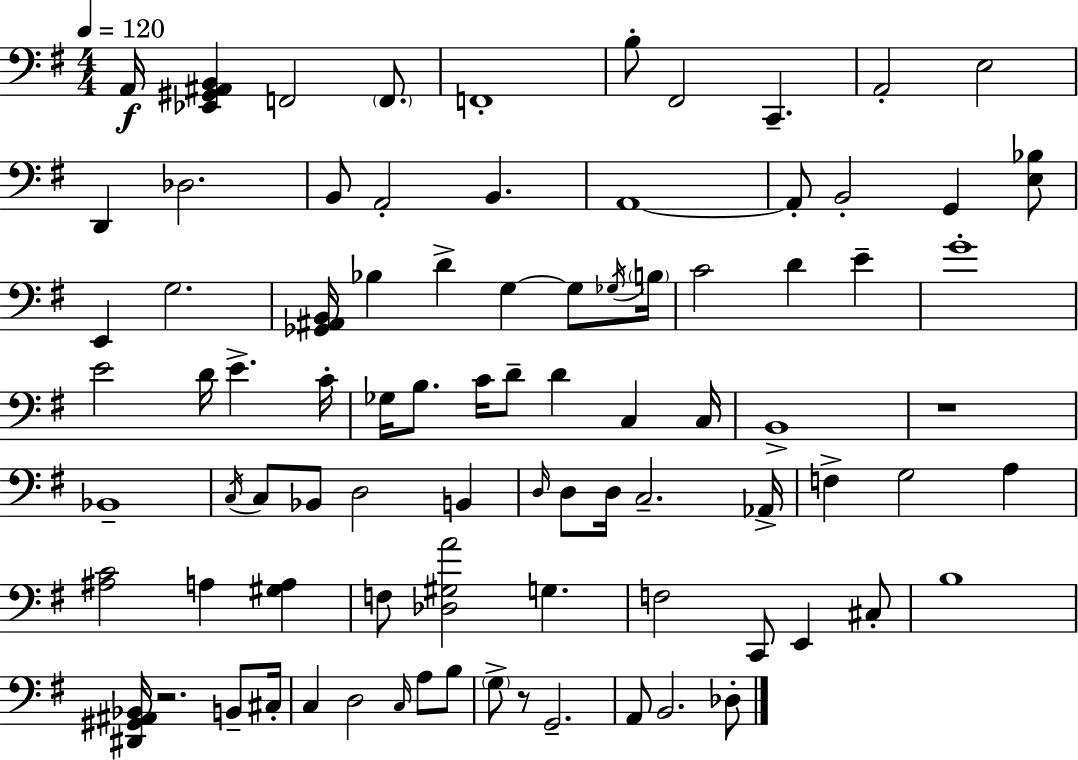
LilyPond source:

{
  \clef bass
  \numericTimeSignature
  \time 4/4
  \key g \major
  \tempo 4 = 120
  a,16\f <ees, gis, ais, b,>4 f,2 \parenthesize f,8. | f,1-. | b8-. fis,2 c,4.-- | a,2-. e2 | \break d,4 des2. | b,8 a,2-. b,4. | a,1~ | a,8-. b,2-. g,4 <e bes>8 | \break e,4 g2. | <ges, ais, b,>16 bes4 d'4-> g4~ g8 \acciaccatura { ges16 } \parenthesize b16 | c'2 d'4 e'4-- | g'1-. | \break e'2 d'16 e'4.-> c'16-. | ges16 b8. c'16 d'8-- d'4 c4 c16 | b,1-> | r1 | \break bes,1-- | \acciaccatura { c16 } c8 bes,8 d2 b,4 | \grace { d16 } d8 d16 c2.-- aes,16-> | f4-> g2 a4 | \break <ais c'>2 a4 <gis a>4 | f8 <des gis a'>2 g4. | f2 c,8 e,4 cis8-. | b1 | \break <dis, gis, ais, bes,>16 r2. b,8-- cis16-. | c4 d2 \grace { c16 } a8 b8 | \parenthesize g8-> r8 g,2.-- | a,8 b,2. des8-. | \break \bar "|."
}